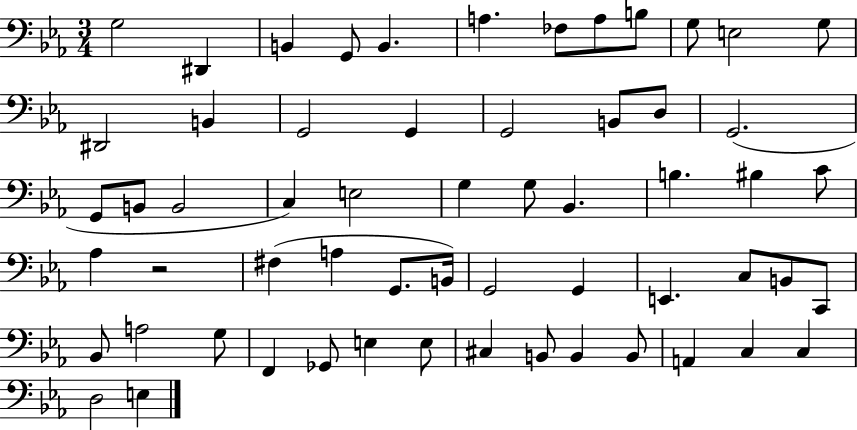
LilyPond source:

{
  \clef bass
  \numericTimeSignature
  \time 3/4
  \key ees \major
  g2 dis,4 | b,4 g,8 b,4. | a4. fes8 a8 b8 | g8 e2 g8 | \break dis,2 b,4 | g,2 g,4 | g,2 b,8 d8 | g,2.( | \break g,8 b,8 b,2 | c4) e2 | g4 g8 bes,4. | b4. bis4 c'8 | \break aes4 r2 | fis4( a4 g,8. b,16) | g,2 g,4 | e,4. c8 b,8 c,8 | \break bes,8 a2 g8 | f,4 ges,8 e4 e8 | cis4 b,8 b,4 b,8 | a,4 c4 c4 | \break d2 e4 | \bar "|."
}